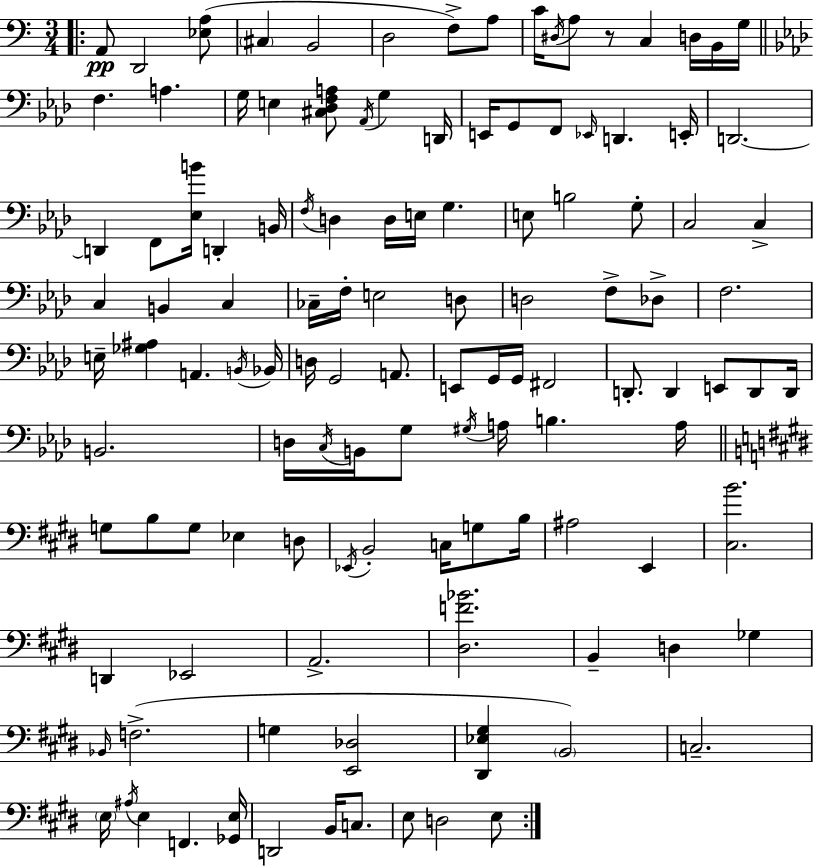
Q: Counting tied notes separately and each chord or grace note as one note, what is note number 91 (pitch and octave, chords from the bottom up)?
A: G3